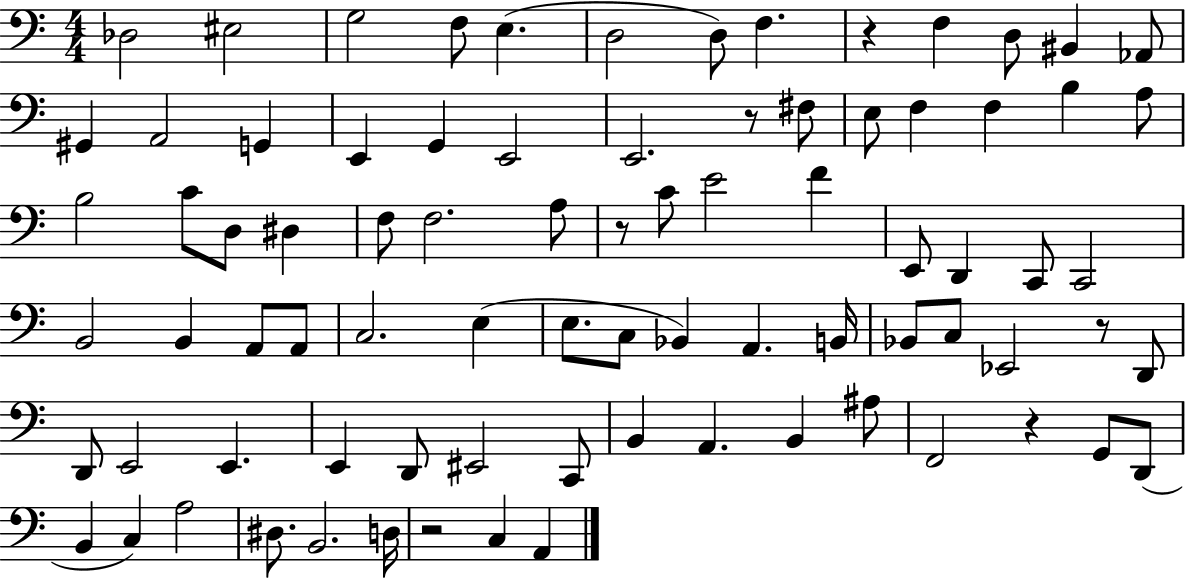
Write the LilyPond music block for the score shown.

{
  \clef bass
  \numericTimeSignature
  \time 4/4
  \key c \major
  des2 eis2 | g2 f8 e4.( | d2 d8) f4. | r4 f4 d8 bis,4 aes,8 | \break gis,4 a,2 g,4 | e,4 g,4 e,2 | e,2. r8 fis8 | e8 f4 f4 b4 a8 | \break b2 c'8 d8 dis4 | f8 f2. a8 | r8 c'8 e'2 f'4 | e,8 d,4 c,8 c,2 | \break b,2 b,4 a,8 a,8 | c2. e4( | e8. c8 bes,4) a,4. b,16 | bes,8 c8 ees,2 r8 d,8 | \break d,8 e,2 e,4. | e,4 d,8 eis,2 c,8 | b,4 a,4. b,4 ais8 | f,2 r4 g,8 d,8( | \break b,4 c4) a2 | dis8. b,2. d16 | r2 c4 a,4 | \bar "|."
}